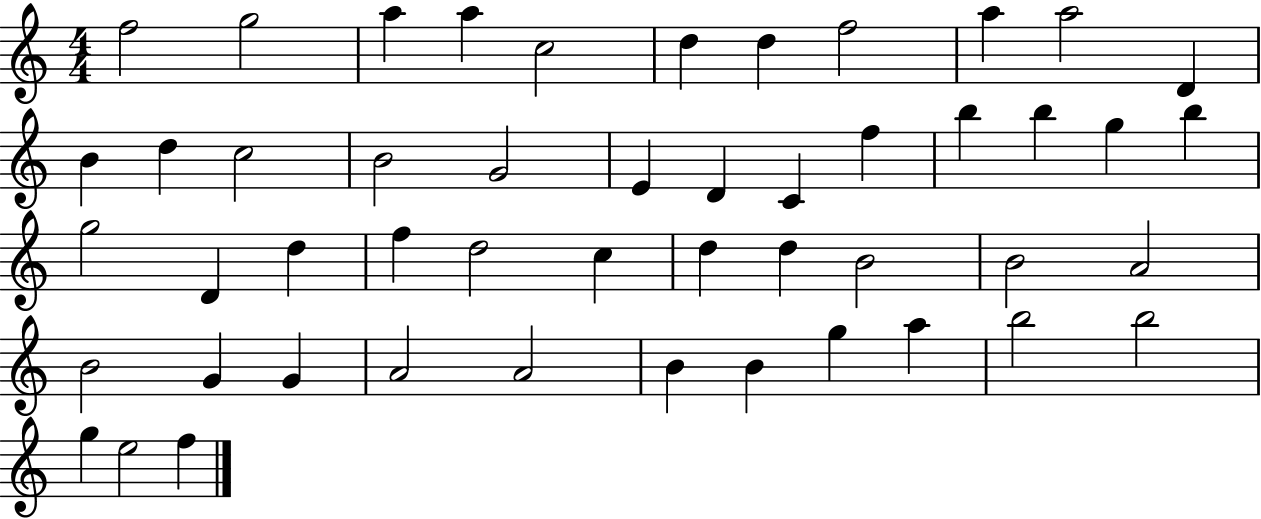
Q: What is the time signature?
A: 4/4